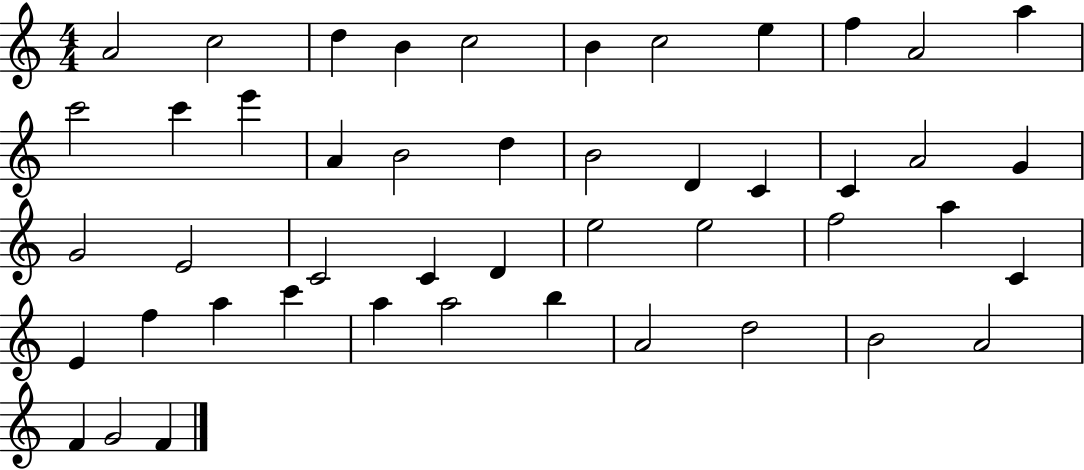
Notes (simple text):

A4/h C5/h D5/q B4/q C5/h B4/q C5/h E5/q F5/q A4/h A5/q C6/h C6/q E6/q A4/q B4/h D5/q B4/h D4/q C4/q C4/q A4/h G4/q G4/h E4/h C4/h C4/q D4/q E5/h E5/h F5/h A5/q C4/q E4/q F5/q A5/q C6/q A5/q A5/h B5/q A4/h D5/h B4/h A4/h F4/q G4/h F4/q